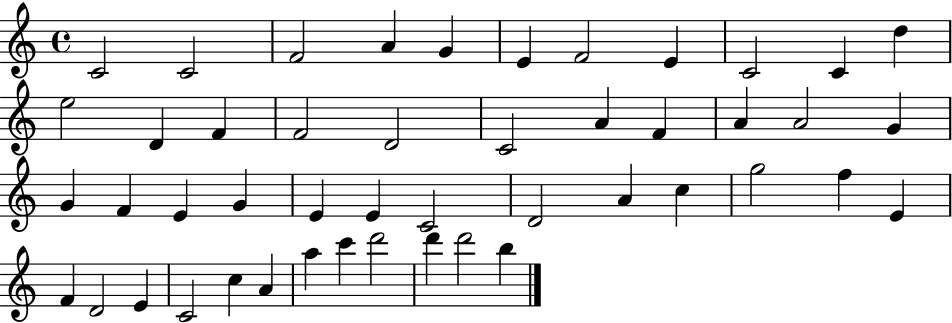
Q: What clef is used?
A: treble